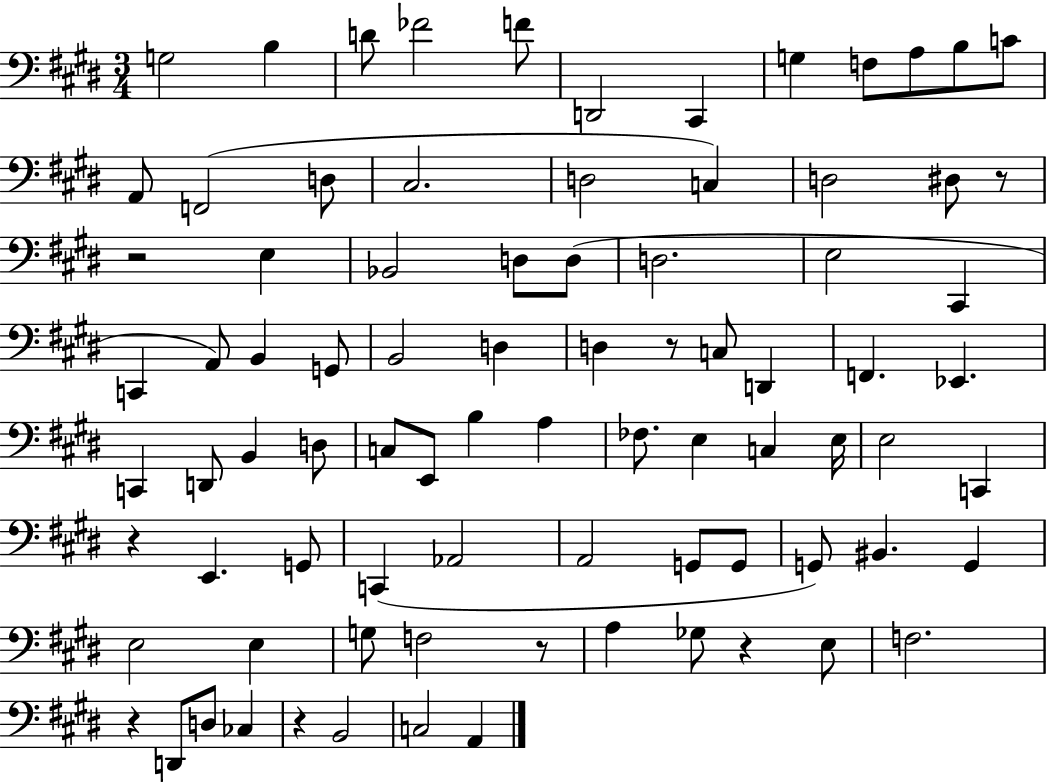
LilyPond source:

{
  \clef bass
  \numericTimeSignature
  \time 3/4
  \key e \major
  g2 b4 | d'8 fes'2 f'8 | d,2 cis,4 | g4 f8 a8 b8 c'8 | \break a,8 f,2( d8 | cis2. | d2 c4) | d2 dis8 r8 | \break r2 e4 | bes,2 d8 d8( | d2. | e2 cis,4 | \break c,4 a,8) b,4 g,8 | b,2 d4 | d4 r8 c8 d,4 | f,4. ees,4. | \break c,4 d,8 b,4 d8 | c8 e,8 b4 a4 | fes8. e4 c4 e16 | e2 c,4 | \break r4 e,4. g,8 | c,4( aes,2 | a,2 g,8 g,8 | g,8) bis,4. g,4 | \break e2 e4 | g8 f2 r8 | a4 ges8 r4 e8 | f2. | \break r4 d,8 d8 ces4 | r4 b,2 | c2 a,4 | \bar "|."
}